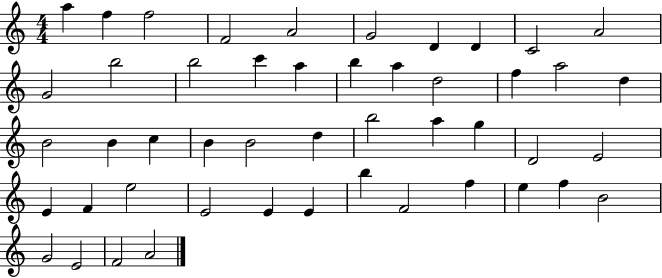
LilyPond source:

{
  \clef treble
  \numericTimeSignature
  \time 4/4
  \key c \major
  a''4 f''4 f''2 | f'2 a'2 | g'2 d'4 d'4 | c'2 a'2 | \break g'2 b''2 | b''2 c'''4 a''4 | b''4 a''4 d''2 | f''4 a''2 d''4 | \break b'2 b'4 c''4 | b'4 b'2 d''4 | b''2 a''4 g''4 | d'2 e'2 | \break e'4 f'4 e''2 | e'2 e'4 e'4 | b''4 f'2 f''4 | e''4 f''4 b'2 | \break g'2 e'2 | f'2 a'2 | \bar "|."
}